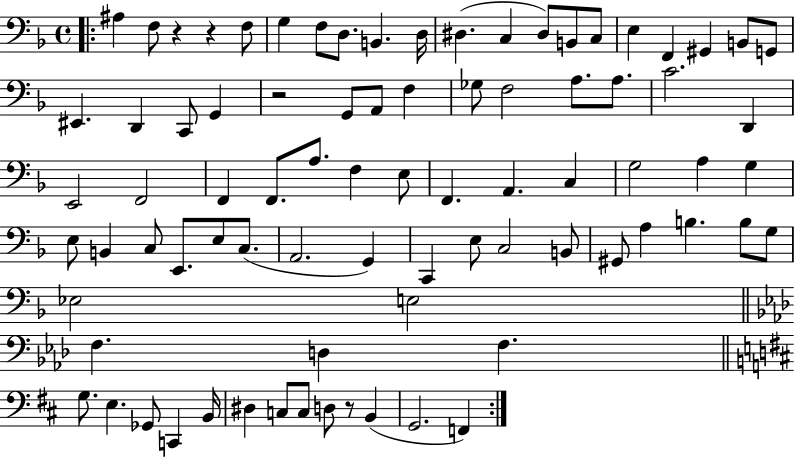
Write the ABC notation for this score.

X:1
T:
M:C
L:1/8
K:F clef=bass
|: ^A,2 F, z2 z2 F, | G,2 F, D,3/2 =B,,3 D,/2 | (^D,3 C,2 ^D,) =B,, C, | E,2 F,,2 ^G,,2 =B,, =G,, |
^E,,3 D,,2 C,, G,,2 | z4 G,, A,, F,2 | _G, F,4 A,3/2 A,3/2 | C6 D,,2 |
E,,4 F,,4 | F,,2 F,,3/2 A,3/2 F,2 E, | F,,3 A,,3 C,2 | G,4 A,2 G,2 |
E, =B,,2 C, E,,3/2 E, (C,3/2 | A,,6 G,,2) | C,,2 E, C,4 =B,, | ^G,, A,2 =B,3 =B, =G, |
_E,4 =E,4 ||
K:Fm clef=bass
F,3 =D,2 F,3 ||
K:D clef=bass
G,3/2 E,3 _G,, =C,,2 B,,/2 | ^D,2 =C, =C, =D, z (B,,2 | G,,6 =F,,2) :|